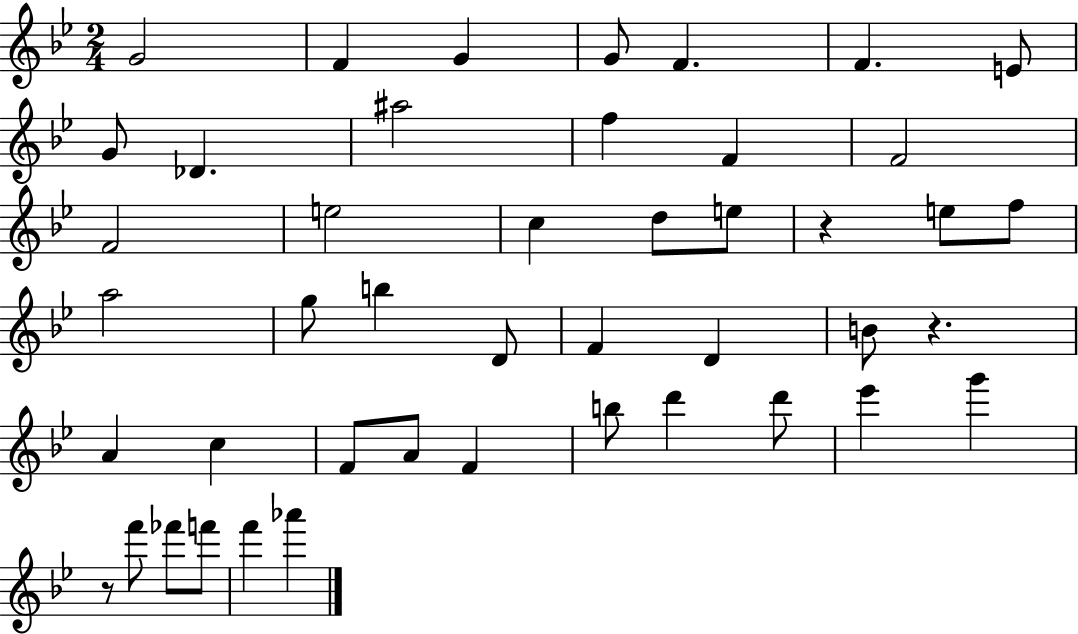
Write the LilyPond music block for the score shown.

{
  \clef treble
  \numericTimeSignature
  \time 2/4
  \key bes \major
  g'2 | f'4 g'4 | g'8 f'4. | f'4. e'8 | \break g'8 des'4. | ais''2 | f''4 f'4 | f'2 | \break f'2 | e''2 | c''4 d''8 e''8 | r4 e''8 f''8 | \break a''2 | g''8 b''4 d'8 | f'4 d'4 | b'8 r4. | \break a'4 c''4 | f'8 a'8 f'4 | b''8 d'''4 d'''8 | ees'''4 g'''4 | \break r8 f'''8 fes'''8 f'''8 | f'''4 aes'''4 | \bar "|."
}